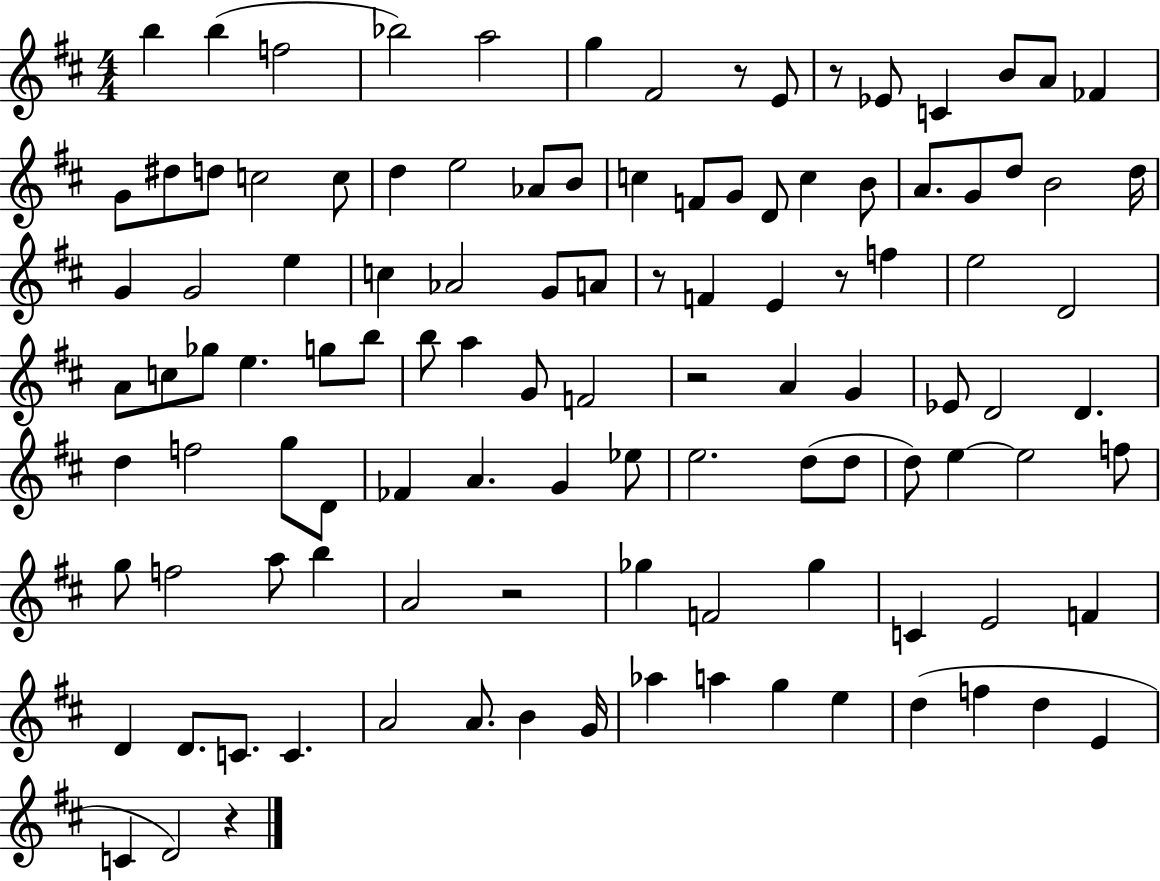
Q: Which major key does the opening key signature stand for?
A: D major